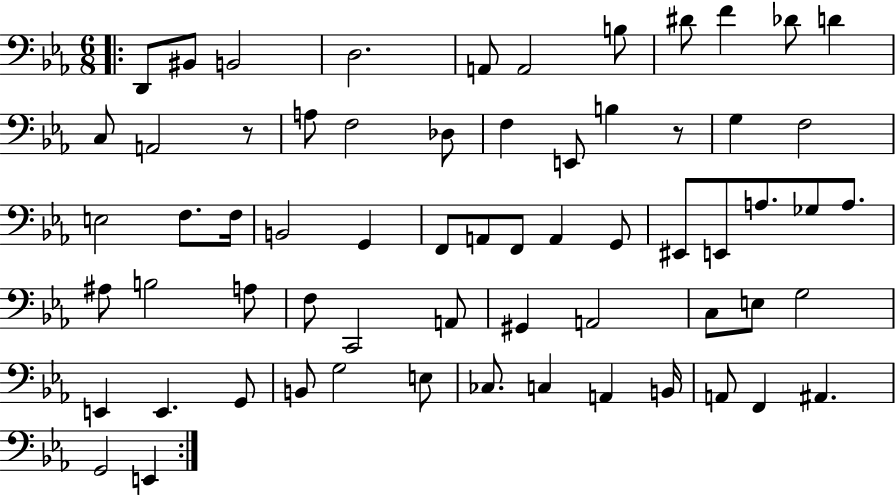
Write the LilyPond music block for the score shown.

{
  \clef bass
  \numericTimeSignature
  \time 6/8
  \key ees \major
  \repeat volta 2 { \bar ".|:" d,8 bis,8 b,2 | d2. | a,8 a,2 b8 | dis'8 f'4 des'8 d'4 | \break c8 a,2 r8 | a8 f2 des8 | f4 e,8 b4 r8 | g4 f2 | \break e2 f8. f16 | b,2 g,4 | f,8 a,8 f,8 a,4 g,8 | eis,8 e,8 a8. ges8 a8. | \break ais8 b2 a8 | f8 c,2 a,8 | gis,4 a,2 | c8 e8 g2 | \break e,4 e,4. g,8 | b,8 g2 e8 | ces8. c4 a,4 b,16 | a,8 f,4 ais,4. | \break g,2 e,4 | }
}